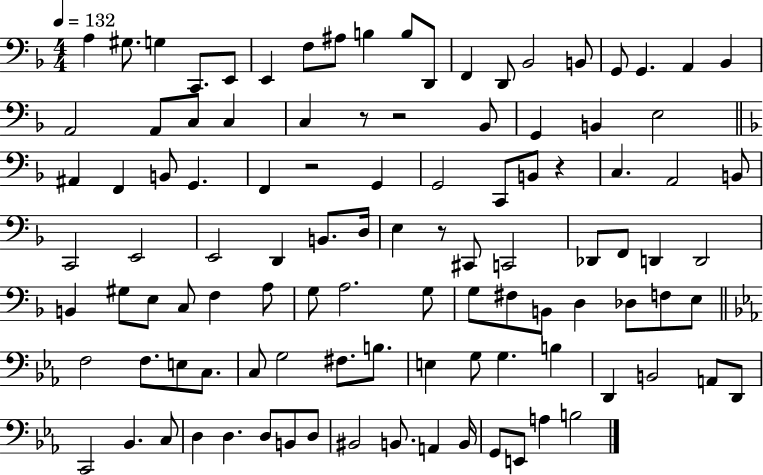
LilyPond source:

{
  \clef bass
  \numericTimeSignature
  \time 4/4
  \key f \major
  \tempo 4 = 132
  a4 gis8. g4 c,8. e,8 | e,4 f8 ais8 b4 b8 d,8 | f,4 d,8 bes,2 b,8 | g,8 g,4. a,4 bes,4 | \break a,2 a,8 c8 c4 | c4 r8 r2 bes,8 | g,4 b,4 e2 | \bar "||" \break \key f \major ais,4 f,4 b,8 g,4. | f,4 r2 g,4 | g,2 c,8 b,8 r4 | c4. a,2 b,8 | \break c,2 e,2 | e,2 d,4 b,8. d16 | e4 r8 cis,8 c,2 | des,8 f,8 d,4 d,2 | \break b,4 gis8 e8 c8 f4 a8 | g8 a2. g8 | g8 fis8 b,8 d4 des8 f8 e8 | \bar "||" \break \key ees \major f2 f8. e8 c8. | c8 g2 fis8. b8. | e4 g8 g4. b4 | d,4 b,2 a,8 d,8 | \break c,2 bes,4. c8 | d4 d4. d8 b,8 d8 | bis,2 b,8. a,4 b,16 | g,8 e,8 a4 b2 | \break \bar "|."
}